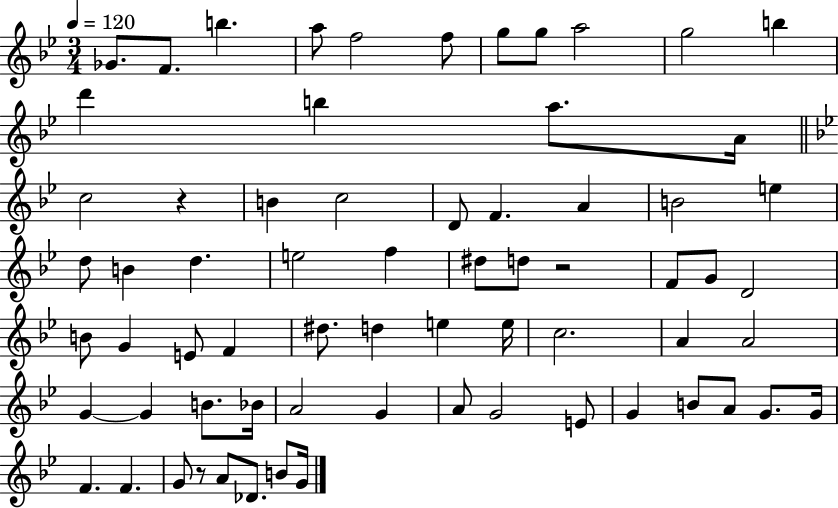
Gb4/e. F4/e. B5/q. A5/e F5/h F5/e G5/e G5/e A5/h G5/h B5/q D6/q B5/q A5/e. A4/s C5/h R/q B4/q C5/h D4/e F4/q. A4/q B4/h E5/q D5/e B4/q D5/q. E5/h F5/q D#5/e D5/e R/h F4/e G4/e D4/h B4/e G4/q E4/e F4/q D#5/e. D5/q E5/q E5/s C5/h. A4/q A4/h G4/q G4/q B4/e. Bb4/s A4/h G4/q A4/e G4/h E4/e G4/q B4/e A4/e G4/e. G4/s F4/q. F4/q. G4/e R/e A4/e Db4/e. B4/e G4/s